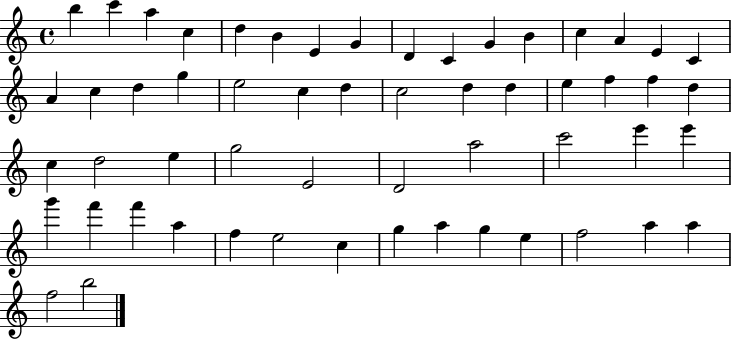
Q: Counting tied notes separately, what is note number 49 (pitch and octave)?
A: A5